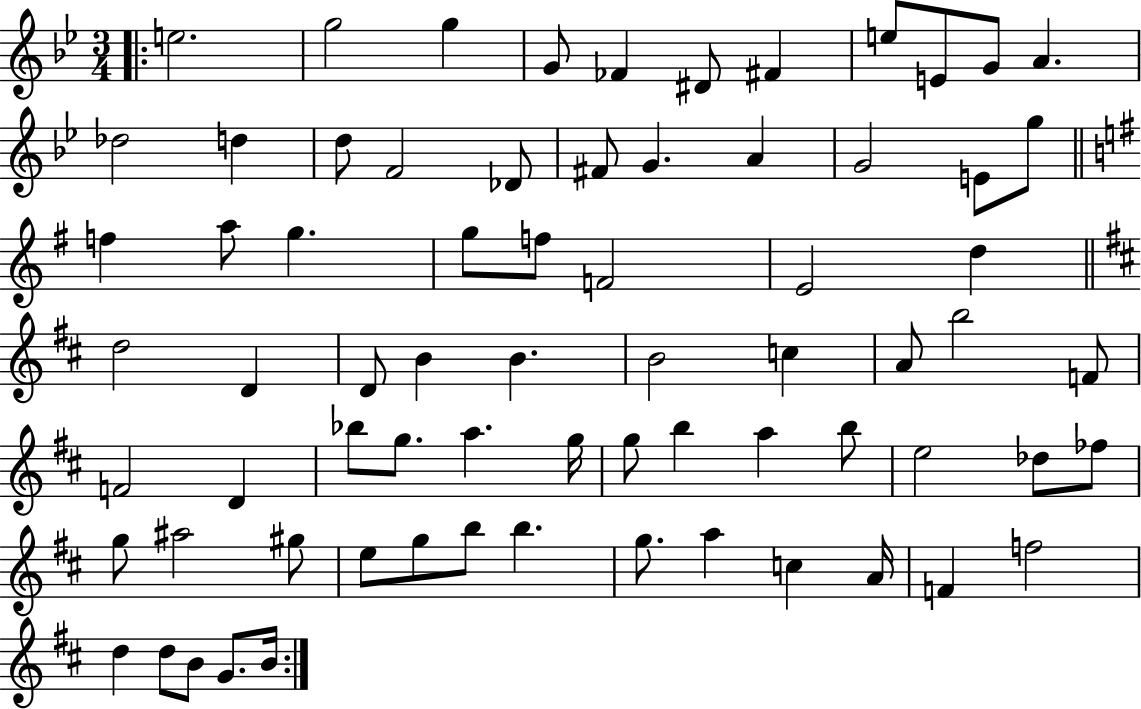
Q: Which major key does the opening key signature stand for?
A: Bb major